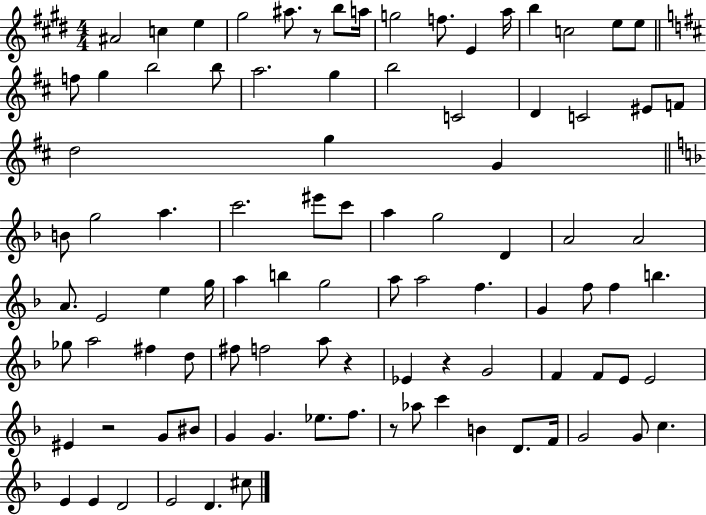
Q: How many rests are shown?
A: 5